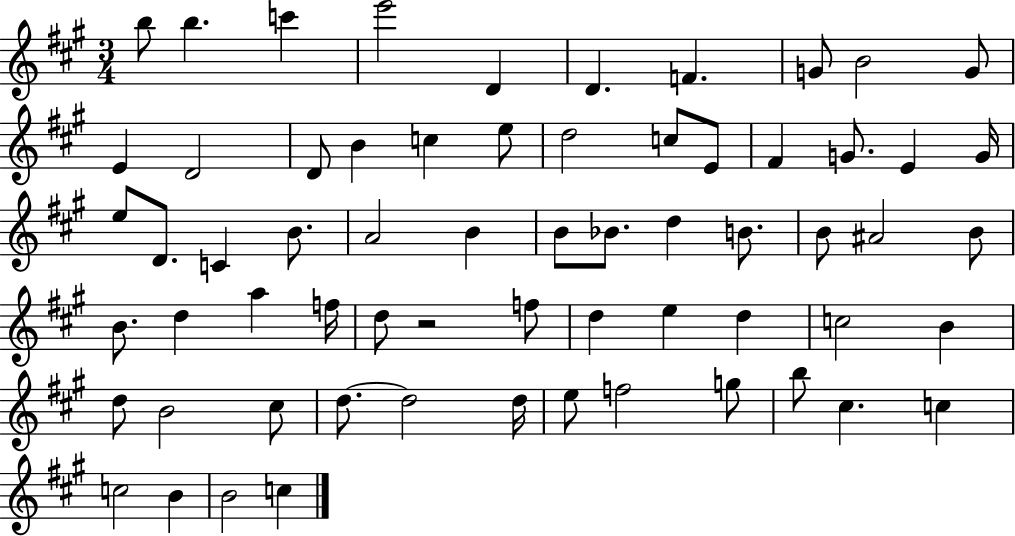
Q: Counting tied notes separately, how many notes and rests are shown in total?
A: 64